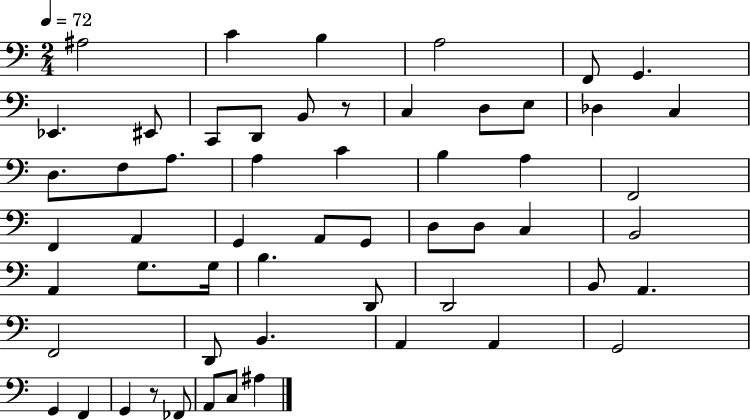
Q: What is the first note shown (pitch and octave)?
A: A#3